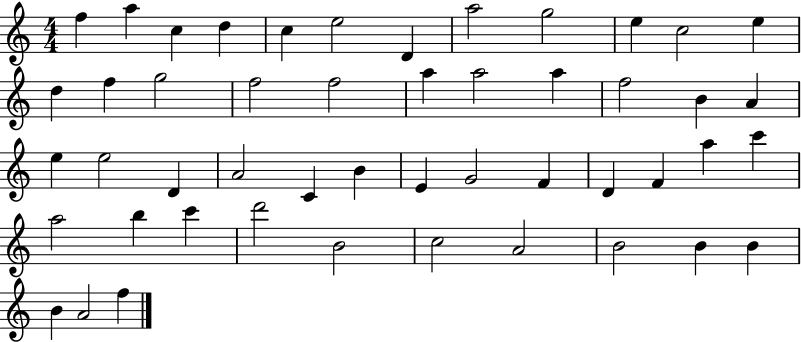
X:1
T:
M:4/4
L:1/8
K:C
f2 a2 c2 d2 | c2 e4 D2 | a4 g4 | e2 c4 e2 |
d2 f2 g4 | f4 f4 | a2 a4 a2 | f4 B2 A2 |
e2 e4 D2 | A4 C2 B2 | E2 G4 F2 | D2 F2 a2 c'2 |
a4 b2 c'2 | d'4 B4 | c4 A4 | B4 B2 B2 |
B2 A4 f2 |]